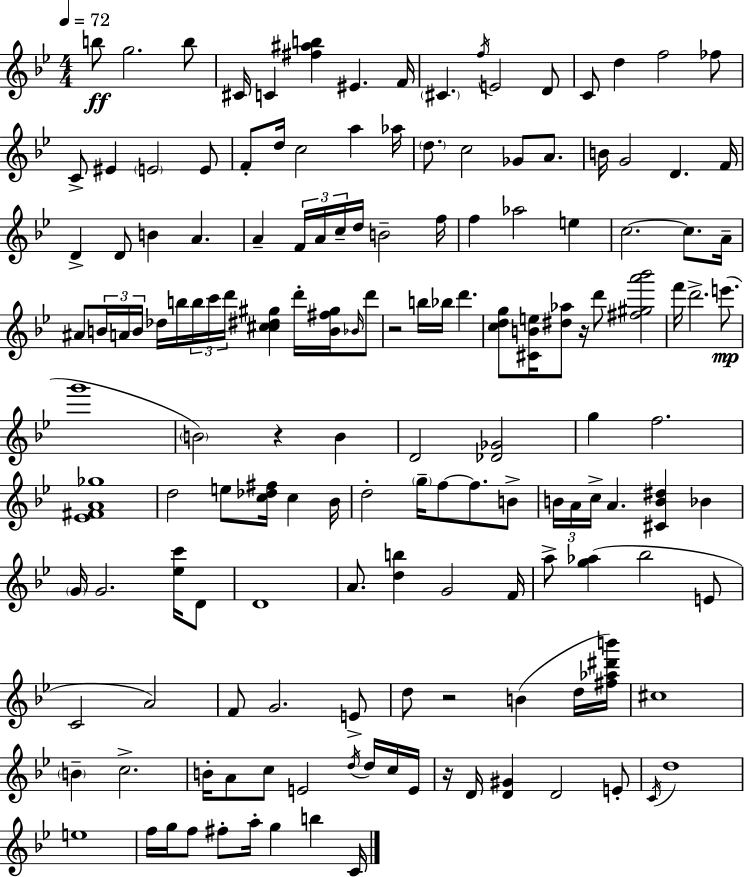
X:1
T:
M:4/4
L:1/8
Q:1/4=72
K:Bb
!ff!=b g6 =b | ^C/2 =C2 [^f^a=b]2 ^E3 =F/2 | ^C3 {/f/2} =E4 D | C d2 f4 _f |
!accent!C ^E2 =E4 =E | .F d/2 c4 a2 _a/2 | d3/2 c4 _G A3/2 | =B/2 G4 D3 F/2 |
!accent!D2 D =B2 A3 | !tenuto!A2 (3F/2 A/2 !tenuto!c/2 d/2 !tenuto!=B4 f/2 | f2 _a4 =e2 | c6- c3/2 !tenuto!A/2 |
^A (3=B/2 =A/2 =B/2 _d/2 =b/2 (3=b/2 c'/2 =d'/2 [^c^c^d^g]2 .=d'/2 [=B^f^g]/2 {_B/2} =d' | z4 =b/2 _b/2 d'3 | [cdg] [^C=B=e]/2 [^d_a] z/2 =d' [^f^g=a'_b']4 | f'/2 !accent!d'6 (!mp!=e'3/2 |
g'8 | =B4) z2 =B2 | D4 [_D_G]4 | g2 f6 |
[E^FA_g]8 | d4 =e [c_d^f]/2 c2 B/2 | .d4 !tenuto!g/2 f- f3/2 !accent!=B | (3=B/2 A/2 !accent!c/2 A3 [^C=B^d]2 _B2 |
G/2 G6 [ec']/2 D | D8 | A3/2 [d=b]2 G4 F/2 | !accent!a ([g_a]2 b4 =E |
C4 A4) | F G6 !accent!=E | d z4 (=B2 d/2 [^f_a^d'=b']/2) | ^c8 |
!tenuto!=B2 !accent!c6 | .=B/2 A c =E4 {/d/2} d/2 c/2 =E/2 | z/2 D/2 [D^G]2 D4 .=E | {/C/2} d8 |
=e8 | f/2 g/2 f .^f .a/2 g2 =b2 C/2 |]